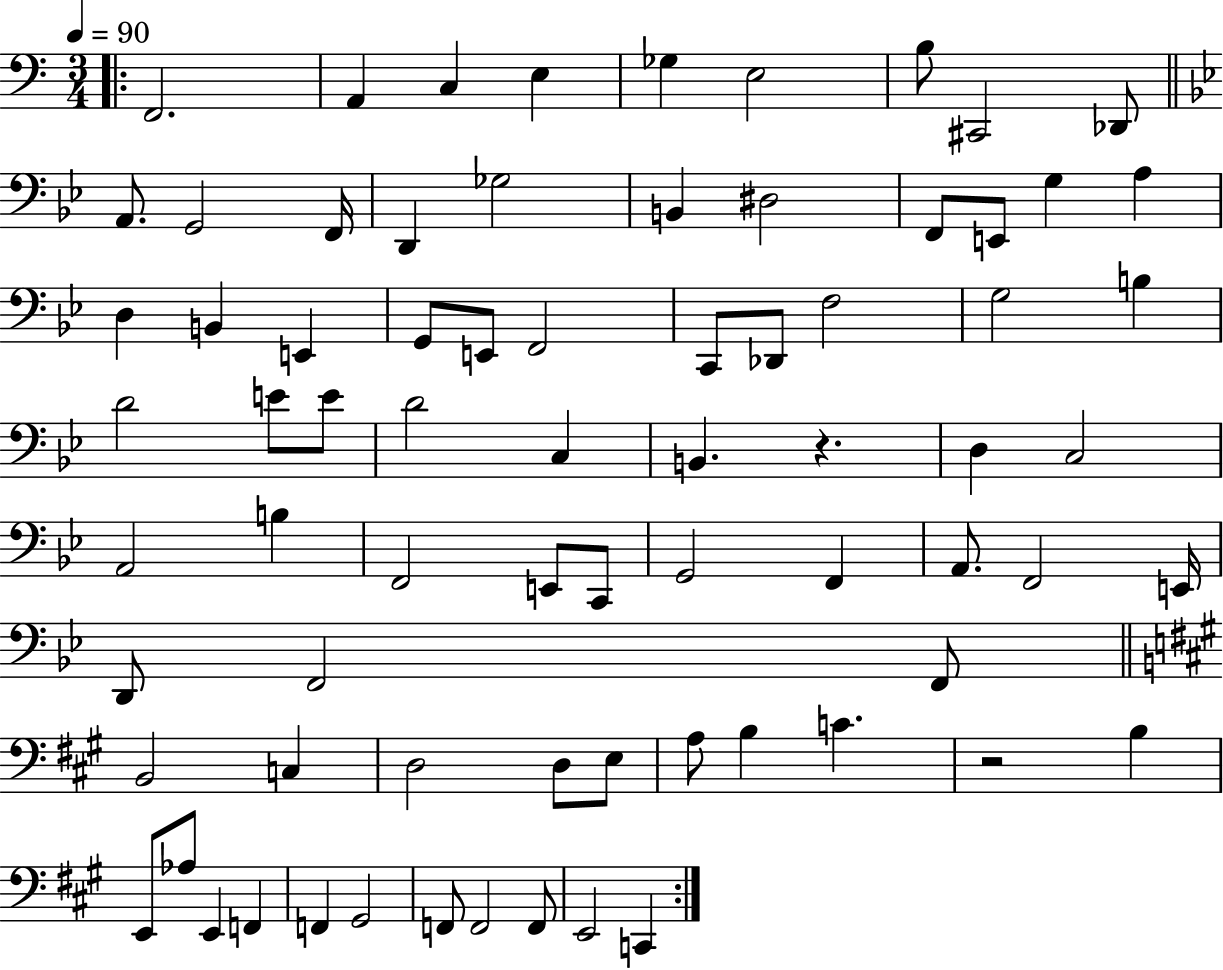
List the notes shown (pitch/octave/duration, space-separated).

F2/h. A2/q C3/q E3/q Gb3/q E3/h B3/e C#2/h Db2/e A2/e. G2/h F2/s D2/q Gb3/h B2/q D#3/h F2/e E2/e G3/q A3/q D3/q B2/q E2/q G2/e E2/e F2/h C2/e Db2/e F3/h G3/h B3/q D4/h E4/e E4/e D4/h C3/q B2/q. R/q. D3/q C3/h A2/h B3/q F2/h E2/e C2/e G2/h F2/q A2/e. F2/h E2/s D2/e F2/h F2/e B2/h C3/q D3/h D3/e E3/e A3/e B3/q C4/q. R/h B3/q E2/e Ab3/e E2/q F2/q F2/q G#2/h F2/e F2/h F2/e E2/h C2/q